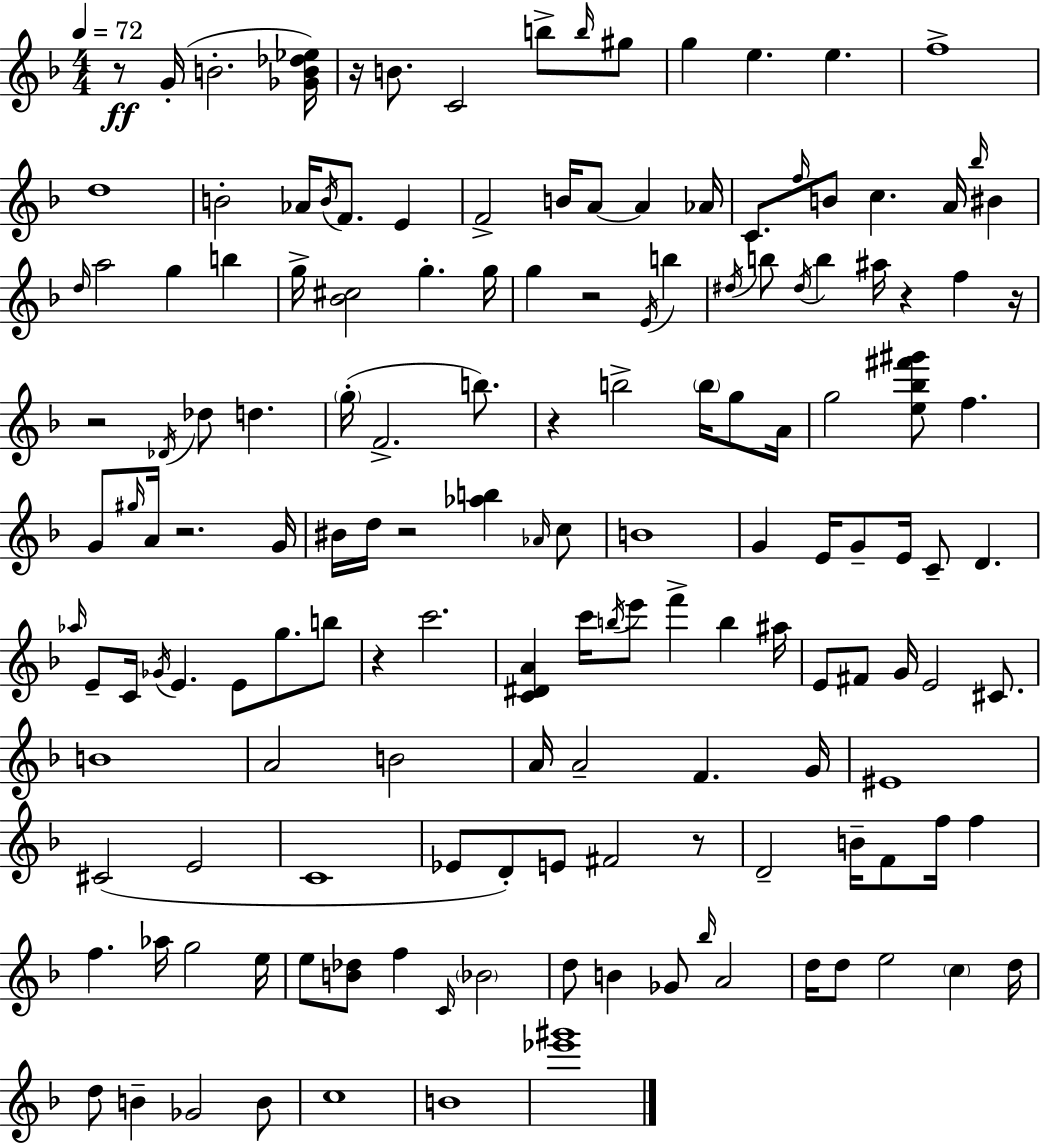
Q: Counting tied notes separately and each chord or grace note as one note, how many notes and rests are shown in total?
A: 154